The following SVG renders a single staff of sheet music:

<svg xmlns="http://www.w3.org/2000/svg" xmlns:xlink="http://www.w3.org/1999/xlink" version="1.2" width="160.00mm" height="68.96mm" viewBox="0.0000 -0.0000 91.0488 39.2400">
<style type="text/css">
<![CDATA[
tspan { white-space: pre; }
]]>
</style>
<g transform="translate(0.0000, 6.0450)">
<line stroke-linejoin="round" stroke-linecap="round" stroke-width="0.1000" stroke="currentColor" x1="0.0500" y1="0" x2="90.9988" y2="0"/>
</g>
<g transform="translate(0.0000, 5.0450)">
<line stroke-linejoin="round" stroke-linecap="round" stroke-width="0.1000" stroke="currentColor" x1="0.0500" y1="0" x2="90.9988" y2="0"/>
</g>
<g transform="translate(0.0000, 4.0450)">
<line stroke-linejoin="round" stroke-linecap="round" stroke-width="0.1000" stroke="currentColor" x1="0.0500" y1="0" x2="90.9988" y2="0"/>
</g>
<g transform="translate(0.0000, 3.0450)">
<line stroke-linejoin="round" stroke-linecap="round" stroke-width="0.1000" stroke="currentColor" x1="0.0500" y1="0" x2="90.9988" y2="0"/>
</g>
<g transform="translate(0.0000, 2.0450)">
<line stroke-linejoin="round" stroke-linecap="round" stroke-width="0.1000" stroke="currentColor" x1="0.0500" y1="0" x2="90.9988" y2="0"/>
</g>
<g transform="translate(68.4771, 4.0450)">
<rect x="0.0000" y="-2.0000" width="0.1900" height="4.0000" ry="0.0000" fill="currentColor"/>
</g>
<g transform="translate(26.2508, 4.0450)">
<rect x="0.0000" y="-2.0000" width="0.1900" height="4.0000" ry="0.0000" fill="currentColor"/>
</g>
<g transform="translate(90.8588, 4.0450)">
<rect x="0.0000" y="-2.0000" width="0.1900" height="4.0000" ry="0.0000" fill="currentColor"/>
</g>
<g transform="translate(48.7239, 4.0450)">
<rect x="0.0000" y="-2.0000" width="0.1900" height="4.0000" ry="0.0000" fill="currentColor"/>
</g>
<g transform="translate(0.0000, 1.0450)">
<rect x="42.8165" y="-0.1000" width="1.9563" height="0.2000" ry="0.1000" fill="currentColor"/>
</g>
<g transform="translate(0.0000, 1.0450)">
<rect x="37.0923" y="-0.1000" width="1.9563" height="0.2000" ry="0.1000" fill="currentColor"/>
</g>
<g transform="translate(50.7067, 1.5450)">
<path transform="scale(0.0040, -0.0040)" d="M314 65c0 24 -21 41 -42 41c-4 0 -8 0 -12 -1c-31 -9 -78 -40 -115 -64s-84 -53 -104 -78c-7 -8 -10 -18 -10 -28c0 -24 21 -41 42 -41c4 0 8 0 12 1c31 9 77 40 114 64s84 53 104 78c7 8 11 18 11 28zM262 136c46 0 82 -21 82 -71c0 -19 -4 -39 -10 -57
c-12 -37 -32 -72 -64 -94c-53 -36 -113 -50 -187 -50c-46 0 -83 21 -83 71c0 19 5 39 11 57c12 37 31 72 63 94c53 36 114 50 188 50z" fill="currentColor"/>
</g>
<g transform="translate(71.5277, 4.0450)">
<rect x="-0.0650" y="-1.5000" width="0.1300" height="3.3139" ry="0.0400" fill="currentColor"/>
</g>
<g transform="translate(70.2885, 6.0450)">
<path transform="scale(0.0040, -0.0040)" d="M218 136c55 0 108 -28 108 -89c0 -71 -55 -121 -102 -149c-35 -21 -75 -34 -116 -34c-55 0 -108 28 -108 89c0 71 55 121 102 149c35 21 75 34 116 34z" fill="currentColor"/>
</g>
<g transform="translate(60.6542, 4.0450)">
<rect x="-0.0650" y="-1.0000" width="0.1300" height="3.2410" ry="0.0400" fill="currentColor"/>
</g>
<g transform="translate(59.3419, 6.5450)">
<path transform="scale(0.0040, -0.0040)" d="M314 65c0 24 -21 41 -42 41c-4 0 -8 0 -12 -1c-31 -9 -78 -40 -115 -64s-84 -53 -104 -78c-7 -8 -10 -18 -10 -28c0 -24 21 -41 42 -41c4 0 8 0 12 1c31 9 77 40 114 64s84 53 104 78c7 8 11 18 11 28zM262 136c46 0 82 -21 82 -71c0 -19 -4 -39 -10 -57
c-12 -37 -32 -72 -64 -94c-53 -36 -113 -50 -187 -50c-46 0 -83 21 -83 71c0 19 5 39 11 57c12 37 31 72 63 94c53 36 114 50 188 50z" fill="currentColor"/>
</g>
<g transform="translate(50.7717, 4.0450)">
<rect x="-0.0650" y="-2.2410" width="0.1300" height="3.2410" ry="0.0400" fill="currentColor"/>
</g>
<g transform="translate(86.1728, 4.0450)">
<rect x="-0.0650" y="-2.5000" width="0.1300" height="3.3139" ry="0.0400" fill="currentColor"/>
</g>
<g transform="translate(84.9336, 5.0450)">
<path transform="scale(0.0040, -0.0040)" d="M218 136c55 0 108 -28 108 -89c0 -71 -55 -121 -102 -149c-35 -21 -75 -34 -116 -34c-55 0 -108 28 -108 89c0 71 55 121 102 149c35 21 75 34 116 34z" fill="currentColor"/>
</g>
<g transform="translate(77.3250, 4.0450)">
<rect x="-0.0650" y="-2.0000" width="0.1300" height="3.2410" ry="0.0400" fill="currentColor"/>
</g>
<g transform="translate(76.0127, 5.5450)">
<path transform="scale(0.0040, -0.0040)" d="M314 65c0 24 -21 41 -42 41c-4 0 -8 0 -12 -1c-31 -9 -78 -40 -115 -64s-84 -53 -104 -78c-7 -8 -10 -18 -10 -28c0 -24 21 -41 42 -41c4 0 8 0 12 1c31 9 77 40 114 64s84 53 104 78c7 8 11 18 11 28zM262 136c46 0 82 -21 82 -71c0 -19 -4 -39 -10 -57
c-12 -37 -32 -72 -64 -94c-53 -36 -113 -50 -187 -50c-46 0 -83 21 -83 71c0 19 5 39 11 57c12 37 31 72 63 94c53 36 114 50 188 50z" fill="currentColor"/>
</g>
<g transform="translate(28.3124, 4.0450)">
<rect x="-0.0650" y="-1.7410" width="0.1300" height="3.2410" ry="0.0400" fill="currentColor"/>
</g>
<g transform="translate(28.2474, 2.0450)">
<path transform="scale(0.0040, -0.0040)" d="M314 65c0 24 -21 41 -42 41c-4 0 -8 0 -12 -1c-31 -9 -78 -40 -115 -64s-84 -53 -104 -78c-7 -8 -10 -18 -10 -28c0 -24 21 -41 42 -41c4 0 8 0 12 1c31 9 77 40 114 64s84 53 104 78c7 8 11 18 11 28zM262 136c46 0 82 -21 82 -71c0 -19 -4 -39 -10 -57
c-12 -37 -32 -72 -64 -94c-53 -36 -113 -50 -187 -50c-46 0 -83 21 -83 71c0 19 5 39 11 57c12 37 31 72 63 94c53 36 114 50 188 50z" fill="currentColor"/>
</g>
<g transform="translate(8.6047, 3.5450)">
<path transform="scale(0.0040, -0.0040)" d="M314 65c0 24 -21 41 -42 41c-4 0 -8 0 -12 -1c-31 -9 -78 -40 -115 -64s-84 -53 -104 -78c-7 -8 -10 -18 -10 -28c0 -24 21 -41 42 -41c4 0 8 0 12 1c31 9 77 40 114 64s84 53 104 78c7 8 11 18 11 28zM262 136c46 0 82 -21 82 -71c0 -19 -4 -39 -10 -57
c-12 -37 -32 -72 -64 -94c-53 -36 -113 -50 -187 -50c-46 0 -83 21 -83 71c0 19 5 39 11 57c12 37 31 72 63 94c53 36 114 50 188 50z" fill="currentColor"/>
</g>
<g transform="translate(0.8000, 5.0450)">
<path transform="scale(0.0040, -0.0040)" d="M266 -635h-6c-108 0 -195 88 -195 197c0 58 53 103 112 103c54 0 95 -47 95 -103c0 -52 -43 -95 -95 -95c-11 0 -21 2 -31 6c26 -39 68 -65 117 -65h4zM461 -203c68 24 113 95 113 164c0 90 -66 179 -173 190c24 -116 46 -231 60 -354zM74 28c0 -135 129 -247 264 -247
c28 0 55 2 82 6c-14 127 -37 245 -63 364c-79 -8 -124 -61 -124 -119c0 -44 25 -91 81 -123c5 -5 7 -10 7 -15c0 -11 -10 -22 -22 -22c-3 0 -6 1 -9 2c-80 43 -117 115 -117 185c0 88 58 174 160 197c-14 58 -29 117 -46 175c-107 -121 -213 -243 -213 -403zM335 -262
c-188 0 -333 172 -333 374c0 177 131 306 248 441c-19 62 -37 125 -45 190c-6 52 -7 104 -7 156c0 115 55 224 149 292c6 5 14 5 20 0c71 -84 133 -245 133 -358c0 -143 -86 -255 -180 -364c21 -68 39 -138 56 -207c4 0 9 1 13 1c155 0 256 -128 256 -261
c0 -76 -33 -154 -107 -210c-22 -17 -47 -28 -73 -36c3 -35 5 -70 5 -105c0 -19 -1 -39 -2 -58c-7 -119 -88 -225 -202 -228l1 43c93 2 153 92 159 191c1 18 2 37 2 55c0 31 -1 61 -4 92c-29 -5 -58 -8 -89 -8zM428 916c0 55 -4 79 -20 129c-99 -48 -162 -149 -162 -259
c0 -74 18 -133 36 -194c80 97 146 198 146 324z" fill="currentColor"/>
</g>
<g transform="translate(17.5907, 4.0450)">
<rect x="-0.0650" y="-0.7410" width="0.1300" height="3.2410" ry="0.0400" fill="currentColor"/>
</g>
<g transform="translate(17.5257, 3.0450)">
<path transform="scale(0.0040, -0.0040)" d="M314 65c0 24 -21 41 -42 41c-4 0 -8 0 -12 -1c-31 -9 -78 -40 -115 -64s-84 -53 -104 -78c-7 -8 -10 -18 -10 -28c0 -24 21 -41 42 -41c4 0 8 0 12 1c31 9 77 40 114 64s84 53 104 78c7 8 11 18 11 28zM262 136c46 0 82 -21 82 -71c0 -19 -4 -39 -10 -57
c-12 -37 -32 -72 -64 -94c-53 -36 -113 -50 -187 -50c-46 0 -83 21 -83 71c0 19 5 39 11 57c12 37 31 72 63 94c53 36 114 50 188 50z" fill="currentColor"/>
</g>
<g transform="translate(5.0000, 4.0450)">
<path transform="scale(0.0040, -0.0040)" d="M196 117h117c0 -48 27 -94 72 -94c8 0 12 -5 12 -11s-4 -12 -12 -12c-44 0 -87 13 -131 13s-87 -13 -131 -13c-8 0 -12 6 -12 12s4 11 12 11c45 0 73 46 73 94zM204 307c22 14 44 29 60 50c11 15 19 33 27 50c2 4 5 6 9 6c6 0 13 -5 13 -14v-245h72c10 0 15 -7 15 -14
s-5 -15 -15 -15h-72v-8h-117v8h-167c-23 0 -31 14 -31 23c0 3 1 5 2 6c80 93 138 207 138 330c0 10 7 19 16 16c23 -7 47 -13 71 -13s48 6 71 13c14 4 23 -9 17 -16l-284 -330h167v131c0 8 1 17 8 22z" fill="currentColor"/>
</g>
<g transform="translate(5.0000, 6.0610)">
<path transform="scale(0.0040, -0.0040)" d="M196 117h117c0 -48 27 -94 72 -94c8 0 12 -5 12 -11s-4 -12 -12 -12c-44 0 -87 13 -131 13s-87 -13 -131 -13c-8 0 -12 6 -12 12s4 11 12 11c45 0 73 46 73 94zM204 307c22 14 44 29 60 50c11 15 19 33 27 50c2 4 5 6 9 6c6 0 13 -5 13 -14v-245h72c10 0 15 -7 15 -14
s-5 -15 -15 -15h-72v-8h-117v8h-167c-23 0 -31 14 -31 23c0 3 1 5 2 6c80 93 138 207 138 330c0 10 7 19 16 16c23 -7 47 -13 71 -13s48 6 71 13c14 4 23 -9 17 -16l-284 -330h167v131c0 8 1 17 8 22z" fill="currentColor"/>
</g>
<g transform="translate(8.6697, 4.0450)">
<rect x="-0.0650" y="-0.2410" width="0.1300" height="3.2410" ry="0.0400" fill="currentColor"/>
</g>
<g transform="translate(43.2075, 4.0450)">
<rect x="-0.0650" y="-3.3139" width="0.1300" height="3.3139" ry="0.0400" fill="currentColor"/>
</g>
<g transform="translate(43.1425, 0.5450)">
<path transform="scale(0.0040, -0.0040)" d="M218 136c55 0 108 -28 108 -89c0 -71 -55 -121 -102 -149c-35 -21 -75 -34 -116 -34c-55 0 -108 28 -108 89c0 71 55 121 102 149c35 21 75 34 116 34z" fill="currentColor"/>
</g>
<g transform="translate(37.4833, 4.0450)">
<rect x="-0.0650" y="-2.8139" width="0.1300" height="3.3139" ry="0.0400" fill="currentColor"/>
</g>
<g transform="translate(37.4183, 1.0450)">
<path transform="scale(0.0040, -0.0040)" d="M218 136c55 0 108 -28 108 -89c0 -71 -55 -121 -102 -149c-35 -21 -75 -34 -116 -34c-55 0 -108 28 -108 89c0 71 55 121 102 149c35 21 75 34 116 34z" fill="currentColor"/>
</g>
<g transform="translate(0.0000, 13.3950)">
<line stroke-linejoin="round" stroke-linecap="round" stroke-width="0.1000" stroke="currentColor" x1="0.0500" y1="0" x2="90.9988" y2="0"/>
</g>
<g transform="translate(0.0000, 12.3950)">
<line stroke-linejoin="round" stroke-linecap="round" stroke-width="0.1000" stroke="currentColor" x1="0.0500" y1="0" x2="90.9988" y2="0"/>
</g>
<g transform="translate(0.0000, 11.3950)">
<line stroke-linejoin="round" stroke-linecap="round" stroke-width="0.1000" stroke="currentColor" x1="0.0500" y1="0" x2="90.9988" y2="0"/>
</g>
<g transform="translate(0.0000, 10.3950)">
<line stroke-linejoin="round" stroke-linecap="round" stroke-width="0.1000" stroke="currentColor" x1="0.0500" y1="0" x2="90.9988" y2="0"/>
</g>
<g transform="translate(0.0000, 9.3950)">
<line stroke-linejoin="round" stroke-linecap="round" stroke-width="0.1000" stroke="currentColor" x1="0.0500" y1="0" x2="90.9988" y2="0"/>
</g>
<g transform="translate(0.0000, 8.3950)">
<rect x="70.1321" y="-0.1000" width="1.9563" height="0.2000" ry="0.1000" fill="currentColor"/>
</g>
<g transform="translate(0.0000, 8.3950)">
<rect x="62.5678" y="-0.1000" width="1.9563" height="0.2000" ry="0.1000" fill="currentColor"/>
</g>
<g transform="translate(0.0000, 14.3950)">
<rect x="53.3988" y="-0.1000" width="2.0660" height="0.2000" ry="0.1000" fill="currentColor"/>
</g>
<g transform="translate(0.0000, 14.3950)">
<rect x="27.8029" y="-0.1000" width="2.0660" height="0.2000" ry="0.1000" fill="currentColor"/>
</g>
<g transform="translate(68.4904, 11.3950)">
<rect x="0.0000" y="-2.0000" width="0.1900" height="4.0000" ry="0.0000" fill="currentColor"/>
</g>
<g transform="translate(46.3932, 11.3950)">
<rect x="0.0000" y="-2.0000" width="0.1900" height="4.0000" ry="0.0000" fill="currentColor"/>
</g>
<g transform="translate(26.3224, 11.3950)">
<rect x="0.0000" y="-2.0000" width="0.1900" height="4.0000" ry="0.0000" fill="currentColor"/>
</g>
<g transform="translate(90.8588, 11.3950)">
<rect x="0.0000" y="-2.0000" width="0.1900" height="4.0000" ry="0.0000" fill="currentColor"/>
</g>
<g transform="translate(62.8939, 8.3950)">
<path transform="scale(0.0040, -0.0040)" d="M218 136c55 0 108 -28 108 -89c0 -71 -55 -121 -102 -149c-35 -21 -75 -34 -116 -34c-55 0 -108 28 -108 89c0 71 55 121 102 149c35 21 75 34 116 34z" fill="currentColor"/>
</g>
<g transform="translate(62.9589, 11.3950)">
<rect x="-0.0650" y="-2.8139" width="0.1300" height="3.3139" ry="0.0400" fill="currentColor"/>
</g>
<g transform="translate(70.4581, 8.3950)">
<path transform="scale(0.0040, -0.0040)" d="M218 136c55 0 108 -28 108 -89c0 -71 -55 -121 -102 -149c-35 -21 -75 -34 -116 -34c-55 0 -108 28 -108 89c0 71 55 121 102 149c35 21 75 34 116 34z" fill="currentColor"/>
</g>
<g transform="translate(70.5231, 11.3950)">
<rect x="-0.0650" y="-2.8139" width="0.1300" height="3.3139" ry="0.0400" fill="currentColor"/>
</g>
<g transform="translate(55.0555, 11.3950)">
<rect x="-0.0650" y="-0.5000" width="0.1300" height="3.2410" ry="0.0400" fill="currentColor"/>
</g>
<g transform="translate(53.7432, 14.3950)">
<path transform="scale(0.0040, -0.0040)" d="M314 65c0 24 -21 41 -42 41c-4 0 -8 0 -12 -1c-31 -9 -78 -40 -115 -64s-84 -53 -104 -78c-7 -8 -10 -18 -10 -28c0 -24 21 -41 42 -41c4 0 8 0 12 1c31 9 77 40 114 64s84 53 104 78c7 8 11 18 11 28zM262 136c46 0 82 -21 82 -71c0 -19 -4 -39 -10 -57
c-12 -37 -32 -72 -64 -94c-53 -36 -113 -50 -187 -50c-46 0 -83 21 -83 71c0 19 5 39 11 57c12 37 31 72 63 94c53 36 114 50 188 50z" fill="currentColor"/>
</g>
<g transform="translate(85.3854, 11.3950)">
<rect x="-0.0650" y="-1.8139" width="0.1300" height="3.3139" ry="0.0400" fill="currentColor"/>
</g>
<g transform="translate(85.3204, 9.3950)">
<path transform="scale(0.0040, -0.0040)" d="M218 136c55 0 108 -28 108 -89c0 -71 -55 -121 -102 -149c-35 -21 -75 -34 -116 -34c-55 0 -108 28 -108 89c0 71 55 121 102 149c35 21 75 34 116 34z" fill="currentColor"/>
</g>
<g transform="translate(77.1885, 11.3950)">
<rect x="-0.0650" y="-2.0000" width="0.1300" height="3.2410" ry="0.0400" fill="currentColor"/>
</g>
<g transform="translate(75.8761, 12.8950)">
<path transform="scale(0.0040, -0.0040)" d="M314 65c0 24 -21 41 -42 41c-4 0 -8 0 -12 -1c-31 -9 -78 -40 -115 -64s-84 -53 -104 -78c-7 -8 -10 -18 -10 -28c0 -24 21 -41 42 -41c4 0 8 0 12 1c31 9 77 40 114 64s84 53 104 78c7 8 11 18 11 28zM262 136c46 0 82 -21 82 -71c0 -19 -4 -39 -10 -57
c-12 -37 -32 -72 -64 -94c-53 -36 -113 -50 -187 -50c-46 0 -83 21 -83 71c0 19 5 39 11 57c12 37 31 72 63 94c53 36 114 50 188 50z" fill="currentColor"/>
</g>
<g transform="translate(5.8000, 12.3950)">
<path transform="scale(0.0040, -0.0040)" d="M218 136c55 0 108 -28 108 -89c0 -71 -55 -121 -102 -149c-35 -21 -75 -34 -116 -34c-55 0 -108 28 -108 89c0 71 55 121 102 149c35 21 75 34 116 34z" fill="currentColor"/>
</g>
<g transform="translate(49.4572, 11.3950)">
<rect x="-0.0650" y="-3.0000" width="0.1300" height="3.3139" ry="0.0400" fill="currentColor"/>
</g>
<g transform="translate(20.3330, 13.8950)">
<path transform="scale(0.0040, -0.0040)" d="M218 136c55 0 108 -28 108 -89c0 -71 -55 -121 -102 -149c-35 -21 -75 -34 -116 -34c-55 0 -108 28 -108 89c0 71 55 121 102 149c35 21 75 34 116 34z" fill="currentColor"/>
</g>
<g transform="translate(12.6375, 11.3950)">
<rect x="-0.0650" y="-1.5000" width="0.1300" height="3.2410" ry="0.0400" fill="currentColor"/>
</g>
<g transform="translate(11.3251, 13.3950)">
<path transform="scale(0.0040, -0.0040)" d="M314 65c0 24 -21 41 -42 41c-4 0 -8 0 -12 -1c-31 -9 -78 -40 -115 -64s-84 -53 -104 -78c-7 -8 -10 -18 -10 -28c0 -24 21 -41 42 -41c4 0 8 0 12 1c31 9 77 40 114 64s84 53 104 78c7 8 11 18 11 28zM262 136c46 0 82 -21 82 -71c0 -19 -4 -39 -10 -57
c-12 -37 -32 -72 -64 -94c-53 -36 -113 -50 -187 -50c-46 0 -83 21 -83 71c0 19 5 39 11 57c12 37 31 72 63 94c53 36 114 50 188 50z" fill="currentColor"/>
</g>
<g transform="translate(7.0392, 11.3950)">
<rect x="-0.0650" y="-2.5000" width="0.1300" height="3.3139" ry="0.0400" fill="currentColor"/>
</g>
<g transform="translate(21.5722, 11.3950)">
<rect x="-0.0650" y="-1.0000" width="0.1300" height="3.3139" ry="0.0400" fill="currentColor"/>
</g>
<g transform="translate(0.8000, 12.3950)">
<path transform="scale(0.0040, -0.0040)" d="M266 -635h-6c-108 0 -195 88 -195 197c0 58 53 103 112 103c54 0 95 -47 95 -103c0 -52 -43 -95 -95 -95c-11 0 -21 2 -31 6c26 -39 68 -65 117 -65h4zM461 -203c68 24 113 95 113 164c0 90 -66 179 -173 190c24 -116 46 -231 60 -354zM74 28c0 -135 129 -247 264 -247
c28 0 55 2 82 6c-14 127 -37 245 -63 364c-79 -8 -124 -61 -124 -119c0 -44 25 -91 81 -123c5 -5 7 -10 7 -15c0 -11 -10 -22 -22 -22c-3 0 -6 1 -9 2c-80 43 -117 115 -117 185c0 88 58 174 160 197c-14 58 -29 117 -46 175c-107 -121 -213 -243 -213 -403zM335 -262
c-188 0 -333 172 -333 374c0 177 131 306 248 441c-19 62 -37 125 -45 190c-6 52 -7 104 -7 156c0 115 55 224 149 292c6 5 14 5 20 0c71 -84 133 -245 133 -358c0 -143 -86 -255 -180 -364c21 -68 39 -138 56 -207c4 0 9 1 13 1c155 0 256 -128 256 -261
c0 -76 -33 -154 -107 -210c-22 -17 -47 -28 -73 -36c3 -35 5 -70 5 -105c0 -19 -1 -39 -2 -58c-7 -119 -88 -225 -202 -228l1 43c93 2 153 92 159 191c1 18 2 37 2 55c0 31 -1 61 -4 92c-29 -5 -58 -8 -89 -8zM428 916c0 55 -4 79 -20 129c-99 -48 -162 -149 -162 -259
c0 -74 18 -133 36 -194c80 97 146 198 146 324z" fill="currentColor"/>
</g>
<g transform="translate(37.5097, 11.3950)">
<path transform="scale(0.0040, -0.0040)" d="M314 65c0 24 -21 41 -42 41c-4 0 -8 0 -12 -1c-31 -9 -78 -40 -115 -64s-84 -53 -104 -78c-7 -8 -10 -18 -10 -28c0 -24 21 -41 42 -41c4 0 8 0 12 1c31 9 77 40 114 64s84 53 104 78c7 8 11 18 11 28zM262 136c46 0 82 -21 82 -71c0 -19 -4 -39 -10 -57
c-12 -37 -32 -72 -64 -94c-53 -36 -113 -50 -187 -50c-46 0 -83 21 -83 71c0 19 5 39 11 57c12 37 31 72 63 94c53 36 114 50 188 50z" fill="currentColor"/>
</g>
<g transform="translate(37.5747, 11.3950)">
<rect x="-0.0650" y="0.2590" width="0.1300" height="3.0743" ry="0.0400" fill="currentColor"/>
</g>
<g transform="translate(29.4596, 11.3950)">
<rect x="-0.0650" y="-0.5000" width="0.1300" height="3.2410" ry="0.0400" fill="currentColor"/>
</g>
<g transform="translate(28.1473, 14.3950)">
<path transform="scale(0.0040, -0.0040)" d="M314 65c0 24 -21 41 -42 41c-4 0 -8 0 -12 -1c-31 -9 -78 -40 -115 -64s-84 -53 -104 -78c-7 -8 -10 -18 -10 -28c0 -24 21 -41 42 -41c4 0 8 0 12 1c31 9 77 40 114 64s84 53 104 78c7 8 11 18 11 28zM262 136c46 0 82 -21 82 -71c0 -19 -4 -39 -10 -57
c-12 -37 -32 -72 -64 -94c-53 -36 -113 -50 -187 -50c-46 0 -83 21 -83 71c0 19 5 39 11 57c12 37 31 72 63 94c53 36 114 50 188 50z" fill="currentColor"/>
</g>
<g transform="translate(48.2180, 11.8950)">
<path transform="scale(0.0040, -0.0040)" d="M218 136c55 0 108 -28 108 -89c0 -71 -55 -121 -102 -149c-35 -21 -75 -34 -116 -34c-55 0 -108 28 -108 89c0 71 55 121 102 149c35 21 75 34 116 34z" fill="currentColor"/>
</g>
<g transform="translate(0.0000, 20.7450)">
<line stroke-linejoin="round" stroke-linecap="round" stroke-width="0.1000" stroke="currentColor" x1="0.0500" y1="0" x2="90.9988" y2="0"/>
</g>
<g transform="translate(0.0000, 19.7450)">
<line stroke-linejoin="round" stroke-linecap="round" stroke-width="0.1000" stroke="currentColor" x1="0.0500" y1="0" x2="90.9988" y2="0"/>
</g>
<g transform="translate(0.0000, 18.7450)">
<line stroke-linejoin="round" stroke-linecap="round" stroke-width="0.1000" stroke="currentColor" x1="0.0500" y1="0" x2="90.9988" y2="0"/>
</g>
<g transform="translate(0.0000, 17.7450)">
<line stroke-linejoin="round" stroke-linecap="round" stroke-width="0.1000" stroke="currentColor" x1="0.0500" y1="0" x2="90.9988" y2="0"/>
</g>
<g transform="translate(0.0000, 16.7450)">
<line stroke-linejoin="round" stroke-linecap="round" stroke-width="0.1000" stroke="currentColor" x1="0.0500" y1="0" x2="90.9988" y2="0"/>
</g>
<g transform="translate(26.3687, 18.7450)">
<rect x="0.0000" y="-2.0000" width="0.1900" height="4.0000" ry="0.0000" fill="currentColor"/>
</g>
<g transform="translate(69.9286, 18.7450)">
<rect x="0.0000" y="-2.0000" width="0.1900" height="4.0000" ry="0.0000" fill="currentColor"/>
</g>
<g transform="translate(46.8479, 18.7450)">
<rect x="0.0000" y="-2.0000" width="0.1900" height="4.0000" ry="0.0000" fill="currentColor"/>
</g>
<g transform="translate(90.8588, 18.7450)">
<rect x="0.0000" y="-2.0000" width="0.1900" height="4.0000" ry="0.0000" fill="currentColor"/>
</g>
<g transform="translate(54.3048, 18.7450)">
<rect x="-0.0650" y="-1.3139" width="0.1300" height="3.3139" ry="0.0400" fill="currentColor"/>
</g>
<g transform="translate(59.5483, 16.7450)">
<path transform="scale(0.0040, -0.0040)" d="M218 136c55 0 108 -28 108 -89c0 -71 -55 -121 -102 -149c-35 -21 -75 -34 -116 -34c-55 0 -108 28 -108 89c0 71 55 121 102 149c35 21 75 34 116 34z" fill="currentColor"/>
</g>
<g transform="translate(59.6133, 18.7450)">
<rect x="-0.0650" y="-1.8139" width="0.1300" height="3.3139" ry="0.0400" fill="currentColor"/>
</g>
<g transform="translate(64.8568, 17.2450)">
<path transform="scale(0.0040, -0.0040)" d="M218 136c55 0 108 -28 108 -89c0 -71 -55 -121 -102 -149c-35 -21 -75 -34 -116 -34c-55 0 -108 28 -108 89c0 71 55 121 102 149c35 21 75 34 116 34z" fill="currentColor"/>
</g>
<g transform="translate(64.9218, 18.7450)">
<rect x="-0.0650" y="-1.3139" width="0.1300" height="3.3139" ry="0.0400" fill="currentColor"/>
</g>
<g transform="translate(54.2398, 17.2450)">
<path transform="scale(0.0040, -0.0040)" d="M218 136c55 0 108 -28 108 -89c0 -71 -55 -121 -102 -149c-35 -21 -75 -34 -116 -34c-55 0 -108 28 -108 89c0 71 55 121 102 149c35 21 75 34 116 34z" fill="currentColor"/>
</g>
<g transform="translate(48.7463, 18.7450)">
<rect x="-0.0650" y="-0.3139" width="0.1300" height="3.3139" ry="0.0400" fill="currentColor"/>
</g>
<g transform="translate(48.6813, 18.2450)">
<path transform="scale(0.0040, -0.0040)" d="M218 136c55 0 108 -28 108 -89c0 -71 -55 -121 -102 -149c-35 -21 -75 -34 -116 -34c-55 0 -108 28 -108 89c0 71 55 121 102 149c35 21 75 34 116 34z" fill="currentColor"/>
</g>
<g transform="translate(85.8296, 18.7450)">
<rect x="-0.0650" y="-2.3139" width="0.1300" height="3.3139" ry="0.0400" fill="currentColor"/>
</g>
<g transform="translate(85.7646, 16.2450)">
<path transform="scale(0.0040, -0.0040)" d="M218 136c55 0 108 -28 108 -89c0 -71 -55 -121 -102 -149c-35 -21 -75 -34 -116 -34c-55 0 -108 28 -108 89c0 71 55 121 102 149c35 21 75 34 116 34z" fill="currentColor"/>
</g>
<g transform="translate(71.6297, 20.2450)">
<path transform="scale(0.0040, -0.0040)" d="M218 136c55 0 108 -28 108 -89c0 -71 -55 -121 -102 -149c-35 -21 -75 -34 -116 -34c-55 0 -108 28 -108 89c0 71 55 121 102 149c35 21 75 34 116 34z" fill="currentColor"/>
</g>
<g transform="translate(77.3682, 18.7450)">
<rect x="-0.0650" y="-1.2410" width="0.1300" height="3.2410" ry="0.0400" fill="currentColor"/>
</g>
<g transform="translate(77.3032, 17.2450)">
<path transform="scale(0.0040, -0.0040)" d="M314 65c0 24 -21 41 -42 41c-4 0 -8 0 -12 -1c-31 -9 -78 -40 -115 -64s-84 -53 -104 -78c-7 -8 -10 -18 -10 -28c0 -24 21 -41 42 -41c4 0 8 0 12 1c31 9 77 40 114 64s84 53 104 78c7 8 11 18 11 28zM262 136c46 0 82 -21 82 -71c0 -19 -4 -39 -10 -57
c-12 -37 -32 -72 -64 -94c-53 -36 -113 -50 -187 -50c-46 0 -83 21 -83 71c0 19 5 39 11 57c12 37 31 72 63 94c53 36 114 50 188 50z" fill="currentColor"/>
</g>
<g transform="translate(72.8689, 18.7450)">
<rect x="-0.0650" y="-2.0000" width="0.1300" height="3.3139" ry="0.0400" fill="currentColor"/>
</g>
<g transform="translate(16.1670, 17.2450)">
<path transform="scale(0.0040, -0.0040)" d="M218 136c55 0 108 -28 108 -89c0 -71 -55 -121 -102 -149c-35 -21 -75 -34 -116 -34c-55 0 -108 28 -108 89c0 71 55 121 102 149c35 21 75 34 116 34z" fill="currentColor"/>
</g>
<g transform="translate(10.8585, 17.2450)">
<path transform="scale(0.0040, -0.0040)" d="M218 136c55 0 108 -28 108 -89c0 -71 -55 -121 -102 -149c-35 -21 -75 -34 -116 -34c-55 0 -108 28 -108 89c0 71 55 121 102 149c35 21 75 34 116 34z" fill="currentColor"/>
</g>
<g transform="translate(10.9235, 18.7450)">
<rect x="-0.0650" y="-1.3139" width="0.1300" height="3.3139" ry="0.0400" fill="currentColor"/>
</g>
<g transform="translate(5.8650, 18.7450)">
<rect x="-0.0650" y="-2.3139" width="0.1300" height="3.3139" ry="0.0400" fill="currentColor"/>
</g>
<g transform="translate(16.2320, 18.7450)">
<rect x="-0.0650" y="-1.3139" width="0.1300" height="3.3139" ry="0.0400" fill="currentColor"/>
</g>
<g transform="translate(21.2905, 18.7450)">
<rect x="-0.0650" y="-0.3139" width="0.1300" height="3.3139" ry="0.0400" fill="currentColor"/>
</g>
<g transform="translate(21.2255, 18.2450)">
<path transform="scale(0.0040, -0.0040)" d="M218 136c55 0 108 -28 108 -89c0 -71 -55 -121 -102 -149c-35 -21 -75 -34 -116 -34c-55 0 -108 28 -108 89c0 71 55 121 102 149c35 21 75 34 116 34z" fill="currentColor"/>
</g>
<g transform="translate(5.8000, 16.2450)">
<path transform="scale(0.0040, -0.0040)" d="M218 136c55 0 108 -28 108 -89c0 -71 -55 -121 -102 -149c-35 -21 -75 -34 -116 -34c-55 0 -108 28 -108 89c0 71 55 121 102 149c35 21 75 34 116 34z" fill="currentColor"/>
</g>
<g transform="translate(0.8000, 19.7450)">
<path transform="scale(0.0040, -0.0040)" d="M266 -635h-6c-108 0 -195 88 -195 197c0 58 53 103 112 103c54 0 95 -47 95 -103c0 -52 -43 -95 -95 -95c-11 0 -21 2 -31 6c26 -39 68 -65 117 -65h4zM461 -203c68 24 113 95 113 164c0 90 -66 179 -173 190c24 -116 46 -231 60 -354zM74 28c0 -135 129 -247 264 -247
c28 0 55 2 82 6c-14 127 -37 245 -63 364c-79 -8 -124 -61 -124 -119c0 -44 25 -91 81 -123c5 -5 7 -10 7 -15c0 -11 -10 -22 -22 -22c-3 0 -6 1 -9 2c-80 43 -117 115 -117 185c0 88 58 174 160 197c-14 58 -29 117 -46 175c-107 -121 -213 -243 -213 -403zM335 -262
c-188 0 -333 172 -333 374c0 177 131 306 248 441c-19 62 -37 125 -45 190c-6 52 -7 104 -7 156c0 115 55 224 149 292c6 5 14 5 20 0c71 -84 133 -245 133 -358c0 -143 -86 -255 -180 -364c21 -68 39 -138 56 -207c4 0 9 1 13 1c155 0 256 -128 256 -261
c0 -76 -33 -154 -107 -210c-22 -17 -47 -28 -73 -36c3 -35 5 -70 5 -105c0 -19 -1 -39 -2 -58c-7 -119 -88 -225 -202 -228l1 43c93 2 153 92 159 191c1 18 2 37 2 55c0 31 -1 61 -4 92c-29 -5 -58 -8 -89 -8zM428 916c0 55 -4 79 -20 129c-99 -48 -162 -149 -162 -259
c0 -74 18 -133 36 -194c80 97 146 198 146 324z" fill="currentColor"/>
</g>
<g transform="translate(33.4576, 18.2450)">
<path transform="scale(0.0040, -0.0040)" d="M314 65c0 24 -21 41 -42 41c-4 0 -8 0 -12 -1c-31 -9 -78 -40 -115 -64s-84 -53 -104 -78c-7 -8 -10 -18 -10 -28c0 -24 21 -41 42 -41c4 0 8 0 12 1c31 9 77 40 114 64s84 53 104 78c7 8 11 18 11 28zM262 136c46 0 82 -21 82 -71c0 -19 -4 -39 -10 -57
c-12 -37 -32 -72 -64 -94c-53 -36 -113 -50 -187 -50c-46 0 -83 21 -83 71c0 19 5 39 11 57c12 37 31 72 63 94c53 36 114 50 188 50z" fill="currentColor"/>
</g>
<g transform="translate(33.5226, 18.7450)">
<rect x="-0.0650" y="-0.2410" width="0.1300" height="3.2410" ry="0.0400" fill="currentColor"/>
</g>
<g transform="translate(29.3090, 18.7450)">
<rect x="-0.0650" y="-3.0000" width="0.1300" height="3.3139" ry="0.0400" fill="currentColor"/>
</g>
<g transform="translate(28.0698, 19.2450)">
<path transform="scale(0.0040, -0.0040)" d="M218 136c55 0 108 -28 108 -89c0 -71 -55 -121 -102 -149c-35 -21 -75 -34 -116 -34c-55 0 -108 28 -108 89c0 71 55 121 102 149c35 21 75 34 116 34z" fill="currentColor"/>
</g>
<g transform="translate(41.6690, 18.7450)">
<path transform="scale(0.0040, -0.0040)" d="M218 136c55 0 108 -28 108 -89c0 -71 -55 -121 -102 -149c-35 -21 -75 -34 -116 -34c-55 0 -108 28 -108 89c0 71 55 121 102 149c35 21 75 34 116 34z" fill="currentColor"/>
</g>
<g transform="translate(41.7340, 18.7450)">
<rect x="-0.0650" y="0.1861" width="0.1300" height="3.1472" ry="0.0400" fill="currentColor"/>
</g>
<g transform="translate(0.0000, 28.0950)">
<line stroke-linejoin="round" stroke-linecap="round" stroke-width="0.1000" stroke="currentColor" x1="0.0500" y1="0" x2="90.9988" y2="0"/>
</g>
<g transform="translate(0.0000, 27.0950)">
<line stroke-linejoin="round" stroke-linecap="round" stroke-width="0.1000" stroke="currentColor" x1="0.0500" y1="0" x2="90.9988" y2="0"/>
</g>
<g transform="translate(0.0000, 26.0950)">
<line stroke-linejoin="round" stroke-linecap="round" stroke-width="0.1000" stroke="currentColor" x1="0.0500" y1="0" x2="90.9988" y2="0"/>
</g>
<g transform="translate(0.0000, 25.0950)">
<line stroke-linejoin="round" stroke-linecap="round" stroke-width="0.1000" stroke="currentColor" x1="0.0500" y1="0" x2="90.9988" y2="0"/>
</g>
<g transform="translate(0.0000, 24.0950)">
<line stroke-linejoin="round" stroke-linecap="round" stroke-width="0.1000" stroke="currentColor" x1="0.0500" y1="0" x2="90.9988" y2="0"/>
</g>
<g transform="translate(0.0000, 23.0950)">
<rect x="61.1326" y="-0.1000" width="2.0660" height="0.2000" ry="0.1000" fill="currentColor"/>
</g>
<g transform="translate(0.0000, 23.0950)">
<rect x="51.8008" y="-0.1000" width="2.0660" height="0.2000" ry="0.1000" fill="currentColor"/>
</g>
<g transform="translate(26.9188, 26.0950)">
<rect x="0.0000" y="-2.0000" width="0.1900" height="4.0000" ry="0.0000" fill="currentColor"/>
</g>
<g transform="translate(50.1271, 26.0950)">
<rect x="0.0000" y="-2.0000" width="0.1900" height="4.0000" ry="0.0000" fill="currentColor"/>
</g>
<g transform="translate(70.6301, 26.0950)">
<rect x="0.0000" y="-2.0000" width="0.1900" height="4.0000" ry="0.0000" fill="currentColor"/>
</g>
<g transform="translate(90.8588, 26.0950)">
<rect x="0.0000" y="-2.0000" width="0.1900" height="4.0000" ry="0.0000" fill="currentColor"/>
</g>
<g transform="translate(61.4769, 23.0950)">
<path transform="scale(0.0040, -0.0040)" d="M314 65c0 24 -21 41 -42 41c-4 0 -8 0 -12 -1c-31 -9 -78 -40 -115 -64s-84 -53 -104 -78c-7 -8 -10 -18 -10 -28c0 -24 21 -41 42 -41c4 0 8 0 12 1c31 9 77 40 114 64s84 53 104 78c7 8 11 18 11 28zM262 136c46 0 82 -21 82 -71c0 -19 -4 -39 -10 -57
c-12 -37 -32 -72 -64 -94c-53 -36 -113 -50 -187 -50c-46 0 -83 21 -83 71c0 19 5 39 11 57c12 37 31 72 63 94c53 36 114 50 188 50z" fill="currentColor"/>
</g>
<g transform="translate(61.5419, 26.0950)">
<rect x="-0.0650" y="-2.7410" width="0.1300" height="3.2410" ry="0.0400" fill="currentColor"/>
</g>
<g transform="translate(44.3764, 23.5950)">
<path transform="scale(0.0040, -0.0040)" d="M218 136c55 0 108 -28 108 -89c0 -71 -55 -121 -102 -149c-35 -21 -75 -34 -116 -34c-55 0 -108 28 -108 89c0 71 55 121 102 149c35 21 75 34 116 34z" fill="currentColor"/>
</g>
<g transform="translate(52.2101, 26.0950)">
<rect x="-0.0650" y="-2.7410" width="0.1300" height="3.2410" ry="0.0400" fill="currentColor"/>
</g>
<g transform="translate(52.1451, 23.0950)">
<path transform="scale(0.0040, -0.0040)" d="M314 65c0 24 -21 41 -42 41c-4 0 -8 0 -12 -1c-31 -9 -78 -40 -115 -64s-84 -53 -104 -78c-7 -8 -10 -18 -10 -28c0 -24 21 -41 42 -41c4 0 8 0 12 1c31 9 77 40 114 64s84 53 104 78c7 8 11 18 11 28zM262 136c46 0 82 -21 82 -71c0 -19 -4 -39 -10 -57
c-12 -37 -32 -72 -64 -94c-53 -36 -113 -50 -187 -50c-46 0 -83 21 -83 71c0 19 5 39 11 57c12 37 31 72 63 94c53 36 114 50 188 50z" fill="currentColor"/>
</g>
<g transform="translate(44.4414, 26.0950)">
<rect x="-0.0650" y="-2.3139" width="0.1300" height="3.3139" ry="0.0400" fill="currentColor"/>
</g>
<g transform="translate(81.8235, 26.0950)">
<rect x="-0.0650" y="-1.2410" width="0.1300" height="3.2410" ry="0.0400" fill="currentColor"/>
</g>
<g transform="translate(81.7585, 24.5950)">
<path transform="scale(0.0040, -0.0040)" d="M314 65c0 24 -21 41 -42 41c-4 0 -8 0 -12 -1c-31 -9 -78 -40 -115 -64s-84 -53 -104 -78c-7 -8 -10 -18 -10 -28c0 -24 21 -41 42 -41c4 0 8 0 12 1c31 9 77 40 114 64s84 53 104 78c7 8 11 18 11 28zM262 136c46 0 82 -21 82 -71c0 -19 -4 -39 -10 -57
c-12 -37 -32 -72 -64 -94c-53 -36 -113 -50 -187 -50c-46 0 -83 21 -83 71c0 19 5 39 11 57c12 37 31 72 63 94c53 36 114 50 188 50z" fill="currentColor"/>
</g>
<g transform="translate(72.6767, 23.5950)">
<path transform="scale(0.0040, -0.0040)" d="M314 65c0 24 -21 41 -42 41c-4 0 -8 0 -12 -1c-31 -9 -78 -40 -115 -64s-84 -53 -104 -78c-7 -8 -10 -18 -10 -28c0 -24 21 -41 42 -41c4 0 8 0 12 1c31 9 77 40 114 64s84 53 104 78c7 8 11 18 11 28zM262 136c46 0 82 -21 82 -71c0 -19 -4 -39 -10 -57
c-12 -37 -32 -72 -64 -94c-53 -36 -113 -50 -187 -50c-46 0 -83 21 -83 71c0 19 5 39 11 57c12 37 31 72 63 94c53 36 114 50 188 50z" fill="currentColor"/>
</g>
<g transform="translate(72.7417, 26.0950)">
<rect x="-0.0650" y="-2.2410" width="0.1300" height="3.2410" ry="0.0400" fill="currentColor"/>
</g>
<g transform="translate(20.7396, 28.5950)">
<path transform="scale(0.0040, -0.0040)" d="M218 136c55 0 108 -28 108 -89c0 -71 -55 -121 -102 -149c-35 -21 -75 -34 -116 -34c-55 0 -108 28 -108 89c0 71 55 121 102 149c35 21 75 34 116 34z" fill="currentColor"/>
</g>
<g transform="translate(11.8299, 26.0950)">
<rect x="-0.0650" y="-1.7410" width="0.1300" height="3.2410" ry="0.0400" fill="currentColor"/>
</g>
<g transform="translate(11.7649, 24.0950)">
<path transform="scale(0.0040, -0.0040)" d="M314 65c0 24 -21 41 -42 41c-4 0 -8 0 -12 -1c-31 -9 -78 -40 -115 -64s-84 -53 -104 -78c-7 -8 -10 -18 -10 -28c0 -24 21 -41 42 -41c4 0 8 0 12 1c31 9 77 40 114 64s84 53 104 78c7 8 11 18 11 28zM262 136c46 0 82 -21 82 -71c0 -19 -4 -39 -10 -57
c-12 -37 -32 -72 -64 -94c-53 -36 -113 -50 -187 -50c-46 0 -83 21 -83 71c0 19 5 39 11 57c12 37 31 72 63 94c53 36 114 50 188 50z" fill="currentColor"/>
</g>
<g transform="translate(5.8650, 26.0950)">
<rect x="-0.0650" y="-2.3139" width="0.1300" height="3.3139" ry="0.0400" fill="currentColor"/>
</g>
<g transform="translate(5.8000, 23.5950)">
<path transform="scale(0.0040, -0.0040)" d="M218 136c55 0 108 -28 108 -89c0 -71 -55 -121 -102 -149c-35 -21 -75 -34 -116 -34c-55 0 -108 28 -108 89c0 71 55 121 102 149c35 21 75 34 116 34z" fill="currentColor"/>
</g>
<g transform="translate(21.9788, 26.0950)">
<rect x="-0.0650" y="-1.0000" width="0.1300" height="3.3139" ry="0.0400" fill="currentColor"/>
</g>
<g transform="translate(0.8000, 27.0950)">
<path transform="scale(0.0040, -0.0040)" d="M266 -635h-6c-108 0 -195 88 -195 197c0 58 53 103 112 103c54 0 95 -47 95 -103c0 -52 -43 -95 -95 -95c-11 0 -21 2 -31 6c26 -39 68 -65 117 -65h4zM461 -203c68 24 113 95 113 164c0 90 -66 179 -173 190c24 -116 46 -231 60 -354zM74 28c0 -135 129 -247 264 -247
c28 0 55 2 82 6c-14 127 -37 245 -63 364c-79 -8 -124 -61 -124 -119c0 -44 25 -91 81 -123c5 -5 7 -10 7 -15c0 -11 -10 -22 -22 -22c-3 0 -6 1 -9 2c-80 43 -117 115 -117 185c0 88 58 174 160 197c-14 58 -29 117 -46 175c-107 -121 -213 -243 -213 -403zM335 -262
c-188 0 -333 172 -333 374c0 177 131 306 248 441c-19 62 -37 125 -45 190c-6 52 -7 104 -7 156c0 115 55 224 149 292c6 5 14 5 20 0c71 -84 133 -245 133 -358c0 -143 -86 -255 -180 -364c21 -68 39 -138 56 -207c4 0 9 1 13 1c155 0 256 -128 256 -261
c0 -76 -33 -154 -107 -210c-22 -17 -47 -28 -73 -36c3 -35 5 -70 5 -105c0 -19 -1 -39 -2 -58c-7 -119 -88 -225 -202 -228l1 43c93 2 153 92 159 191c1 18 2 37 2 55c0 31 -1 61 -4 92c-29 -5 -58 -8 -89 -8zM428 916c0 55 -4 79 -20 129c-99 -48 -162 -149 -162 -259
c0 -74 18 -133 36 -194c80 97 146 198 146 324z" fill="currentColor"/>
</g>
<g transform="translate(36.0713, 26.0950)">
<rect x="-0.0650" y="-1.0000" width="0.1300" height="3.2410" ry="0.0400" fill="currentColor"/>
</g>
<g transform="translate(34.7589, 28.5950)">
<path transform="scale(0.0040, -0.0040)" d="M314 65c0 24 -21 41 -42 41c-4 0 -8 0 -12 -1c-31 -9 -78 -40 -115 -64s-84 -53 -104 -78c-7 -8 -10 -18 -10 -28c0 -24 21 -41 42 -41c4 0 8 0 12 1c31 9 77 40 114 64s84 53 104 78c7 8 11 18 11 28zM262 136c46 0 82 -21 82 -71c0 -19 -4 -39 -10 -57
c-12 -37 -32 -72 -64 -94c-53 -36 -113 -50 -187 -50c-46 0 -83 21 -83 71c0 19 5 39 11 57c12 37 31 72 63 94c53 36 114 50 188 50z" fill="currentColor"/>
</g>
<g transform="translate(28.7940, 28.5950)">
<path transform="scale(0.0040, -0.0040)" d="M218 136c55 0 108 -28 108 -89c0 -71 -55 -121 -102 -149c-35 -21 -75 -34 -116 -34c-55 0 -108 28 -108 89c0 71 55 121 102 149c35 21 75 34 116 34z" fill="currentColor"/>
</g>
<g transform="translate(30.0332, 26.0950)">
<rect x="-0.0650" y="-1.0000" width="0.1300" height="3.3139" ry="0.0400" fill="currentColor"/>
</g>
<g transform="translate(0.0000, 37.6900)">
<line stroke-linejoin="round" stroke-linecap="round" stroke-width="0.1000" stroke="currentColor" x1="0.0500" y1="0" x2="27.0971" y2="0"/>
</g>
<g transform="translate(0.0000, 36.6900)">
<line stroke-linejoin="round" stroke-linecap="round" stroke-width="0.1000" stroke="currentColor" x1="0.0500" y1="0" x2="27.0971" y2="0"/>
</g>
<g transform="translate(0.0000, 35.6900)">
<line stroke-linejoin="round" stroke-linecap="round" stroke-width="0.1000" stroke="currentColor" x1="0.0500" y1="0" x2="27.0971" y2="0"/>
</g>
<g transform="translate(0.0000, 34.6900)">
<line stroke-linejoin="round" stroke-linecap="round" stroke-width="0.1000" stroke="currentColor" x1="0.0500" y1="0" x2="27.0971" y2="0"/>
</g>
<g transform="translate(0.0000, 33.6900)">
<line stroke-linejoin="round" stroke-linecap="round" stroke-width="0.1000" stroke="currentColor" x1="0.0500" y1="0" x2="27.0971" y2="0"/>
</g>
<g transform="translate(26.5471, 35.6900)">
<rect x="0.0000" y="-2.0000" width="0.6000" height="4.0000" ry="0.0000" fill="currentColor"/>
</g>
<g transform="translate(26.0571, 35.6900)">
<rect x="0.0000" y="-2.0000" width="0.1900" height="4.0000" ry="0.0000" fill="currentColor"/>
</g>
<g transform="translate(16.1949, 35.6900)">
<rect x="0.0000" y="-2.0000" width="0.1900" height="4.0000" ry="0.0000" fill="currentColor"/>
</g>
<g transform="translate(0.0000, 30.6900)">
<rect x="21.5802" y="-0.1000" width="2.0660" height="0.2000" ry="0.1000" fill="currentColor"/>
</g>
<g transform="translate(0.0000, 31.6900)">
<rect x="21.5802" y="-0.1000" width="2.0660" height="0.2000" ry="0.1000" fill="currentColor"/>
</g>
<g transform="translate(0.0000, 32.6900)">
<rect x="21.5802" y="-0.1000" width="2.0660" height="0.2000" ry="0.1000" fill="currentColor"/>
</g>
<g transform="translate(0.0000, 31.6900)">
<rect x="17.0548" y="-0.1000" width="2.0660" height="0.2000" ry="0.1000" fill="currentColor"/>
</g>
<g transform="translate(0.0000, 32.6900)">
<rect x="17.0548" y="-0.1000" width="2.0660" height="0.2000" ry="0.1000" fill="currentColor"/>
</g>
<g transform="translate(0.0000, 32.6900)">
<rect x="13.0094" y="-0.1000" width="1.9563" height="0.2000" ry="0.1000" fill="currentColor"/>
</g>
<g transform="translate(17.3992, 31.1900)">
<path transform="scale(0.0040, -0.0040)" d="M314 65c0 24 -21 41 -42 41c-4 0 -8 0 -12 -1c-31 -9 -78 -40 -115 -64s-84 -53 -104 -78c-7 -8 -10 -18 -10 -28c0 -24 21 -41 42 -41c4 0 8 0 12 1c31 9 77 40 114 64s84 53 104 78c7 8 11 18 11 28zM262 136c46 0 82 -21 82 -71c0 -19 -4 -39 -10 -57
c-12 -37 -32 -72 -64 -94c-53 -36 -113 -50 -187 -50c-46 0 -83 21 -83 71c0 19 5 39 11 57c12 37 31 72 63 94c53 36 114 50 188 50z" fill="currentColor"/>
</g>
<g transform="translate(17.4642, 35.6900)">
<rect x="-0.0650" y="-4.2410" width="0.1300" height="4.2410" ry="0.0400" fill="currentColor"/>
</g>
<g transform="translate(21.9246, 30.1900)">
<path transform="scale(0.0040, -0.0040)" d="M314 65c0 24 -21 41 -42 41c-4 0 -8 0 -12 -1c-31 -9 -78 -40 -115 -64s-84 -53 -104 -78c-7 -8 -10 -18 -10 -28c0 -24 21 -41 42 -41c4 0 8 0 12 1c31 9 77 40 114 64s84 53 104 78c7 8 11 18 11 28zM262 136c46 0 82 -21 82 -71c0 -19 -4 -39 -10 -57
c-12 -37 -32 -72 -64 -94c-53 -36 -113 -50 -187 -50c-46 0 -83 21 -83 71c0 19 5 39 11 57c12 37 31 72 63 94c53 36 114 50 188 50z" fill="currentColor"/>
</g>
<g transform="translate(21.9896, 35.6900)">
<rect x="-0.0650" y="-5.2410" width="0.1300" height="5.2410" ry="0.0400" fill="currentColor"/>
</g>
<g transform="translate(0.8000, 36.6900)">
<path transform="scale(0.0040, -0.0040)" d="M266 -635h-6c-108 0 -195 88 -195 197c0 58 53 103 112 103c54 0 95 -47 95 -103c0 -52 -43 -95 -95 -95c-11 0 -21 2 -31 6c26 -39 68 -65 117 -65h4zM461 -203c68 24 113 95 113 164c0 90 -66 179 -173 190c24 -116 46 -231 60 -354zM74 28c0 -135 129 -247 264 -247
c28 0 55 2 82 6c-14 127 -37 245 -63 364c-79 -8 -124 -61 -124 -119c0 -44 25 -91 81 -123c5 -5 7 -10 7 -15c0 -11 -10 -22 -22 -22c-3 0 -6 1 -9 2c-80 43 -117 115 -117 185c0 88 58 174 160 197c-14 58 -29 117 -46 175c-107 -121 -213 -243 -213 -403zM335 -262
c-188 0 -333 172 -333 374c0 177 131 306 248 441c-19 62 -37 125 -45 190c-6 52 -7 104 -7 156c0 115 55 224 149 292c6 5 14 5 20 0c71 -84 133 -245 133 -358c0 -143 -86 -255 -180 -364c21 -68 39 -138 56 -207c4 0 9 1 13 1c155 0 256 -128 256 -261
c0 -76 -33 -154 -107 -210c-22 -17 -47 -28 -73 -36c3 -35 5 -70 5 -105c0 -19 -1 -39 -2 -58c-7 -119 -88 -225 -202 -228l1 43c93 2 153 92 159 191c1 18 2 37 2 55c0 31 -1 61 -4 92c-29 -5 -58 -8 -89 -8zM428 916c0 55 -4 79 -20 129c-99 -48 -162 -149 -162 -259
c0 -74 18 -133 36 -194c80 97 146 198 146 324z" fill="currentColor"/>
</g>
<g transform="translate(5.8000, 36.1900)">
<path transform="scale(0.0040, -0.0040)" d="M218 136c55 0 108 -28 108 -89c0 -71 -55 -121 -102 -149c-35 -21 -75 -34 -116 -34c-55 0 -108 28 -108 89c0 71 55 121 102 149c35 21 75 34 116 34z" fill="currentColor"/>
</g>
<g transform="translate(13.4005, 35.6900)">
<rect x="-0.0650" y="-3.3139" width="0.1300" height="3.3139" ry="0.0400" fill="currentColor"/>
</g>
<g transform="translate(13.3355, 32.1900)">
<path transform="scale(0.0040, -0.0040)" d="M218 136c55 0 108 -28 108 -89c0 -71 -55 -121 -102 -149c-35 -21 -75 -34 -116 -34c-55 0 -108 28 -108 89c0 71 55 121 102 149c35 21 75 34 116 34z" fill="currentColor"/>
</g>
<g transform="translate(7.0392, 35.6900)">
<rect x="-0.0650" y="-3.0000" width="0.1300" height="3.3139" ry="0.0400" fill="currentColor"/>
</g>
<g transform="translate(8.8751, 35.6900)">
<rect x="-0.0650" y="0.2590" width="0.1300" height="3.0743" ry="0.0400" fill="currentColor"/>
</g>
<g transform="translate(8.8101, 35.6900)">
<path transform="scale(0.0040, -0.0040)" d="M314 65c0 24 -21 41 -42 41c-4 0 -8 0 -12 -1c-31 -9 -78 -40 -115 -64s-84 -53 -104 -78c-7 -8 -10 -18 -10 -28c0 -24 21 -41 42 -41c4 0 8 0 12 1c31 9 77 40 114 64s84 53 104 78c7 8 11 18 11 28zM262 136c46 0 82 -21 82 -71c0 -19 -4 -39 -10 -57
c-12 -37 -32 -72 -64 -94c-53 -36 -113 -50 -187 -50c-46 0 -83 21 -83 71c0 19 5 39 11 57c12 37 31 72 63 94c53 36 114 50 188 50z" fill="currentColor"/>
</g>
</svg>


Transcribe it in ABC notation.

X:1
T:
M:4/4
L:1/8
K:C
c4 d4 | f4 a2 b2 | g4 D4 | E2 F4 G2 |
G2 E4 D2 | C4 B4 | A2 C4 a2 | a2 F4 f2 |
g2 e2 e2 c2 | A2 c4 B2 | c2 e2 f2 e2 | F2 e4 g2 |
g2 f4 D2 | D2 D4 g2 | a4 a4 | g4 e4 |
A2 B4 b2 | d'4 f'4 |]